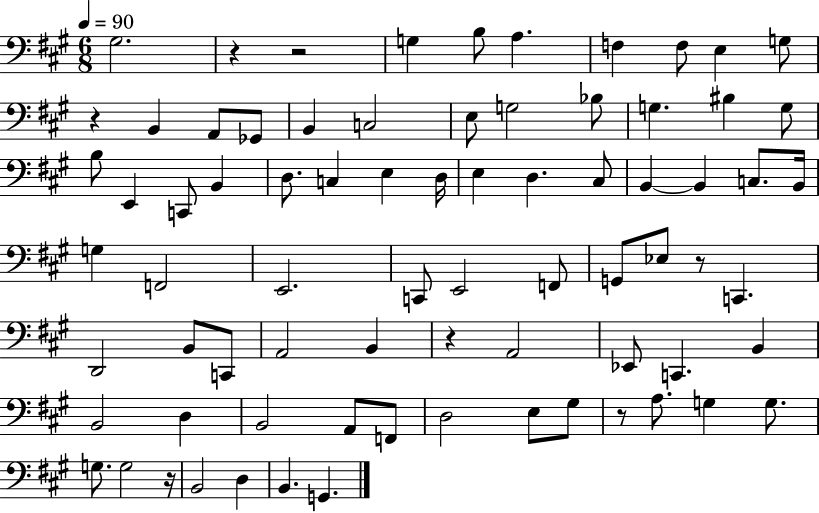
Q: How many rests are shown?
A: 7